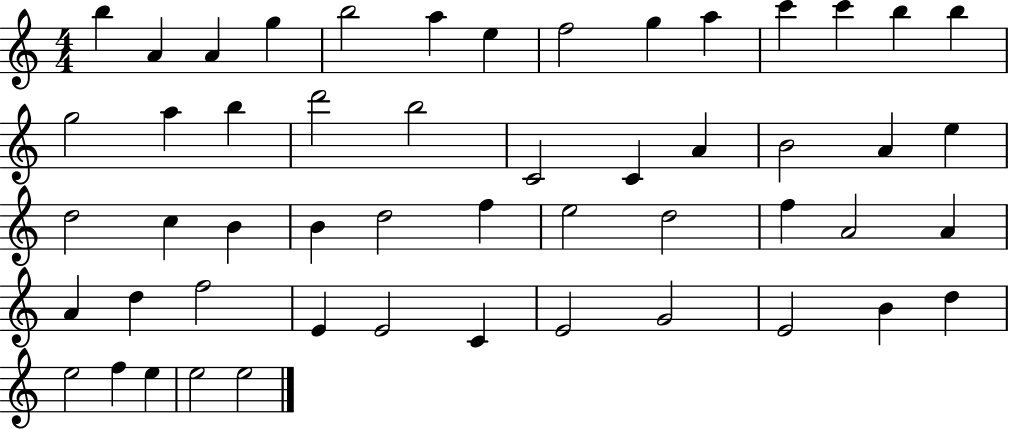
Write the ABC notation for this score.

X:1
T:
M:4/4
L:1/8
K:C
b2 A2 A2 g2 | b4 a2 e2 | f4 g2 a2 | c'2 c'2 b2 b2 |
g4 a2 b2 | d'4 b4 | C4 C2 A2 | B4 A2 e2 |
d4 c2 B2 | B2 d4 f2 | e4 d4 | f2 A4 A2 |
A2 d2 f4 | E2 E4 C2 | E4 G4 | E4 B2 d2 |
e4 f2 e2 | e4 e4 |]